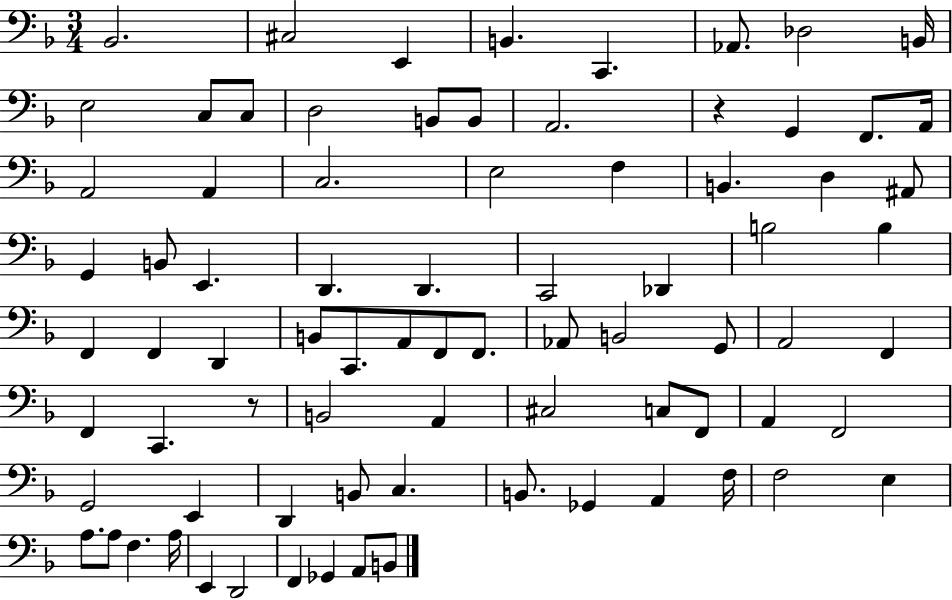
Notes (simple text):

Bb2/h. C#3/h E2/q B2/q. C2/q. Ab2/e. Db3/h B2/s E3/h C3/e C3/e D3/h B2/e B2/e A2/h. R/q G2/q F2/e. A2/s A2/h A2/q C3/h. E3/h F3/q B2/q. D3/q A#2/e G2/q B2/e E2/q. D2/q. D2/q. C2/h Db2/q B3/h B3/q F2/q F2/q D2/q B2/e C2/e. A2/e F2/e F2/e. Ab2/e B2/h G2/e A2/h F2/q F2/q C2/q. R/e B2/h A2/q C#3/h C3/e F2/e A2/q F2/h G2/h E2/q D2/q B2/e C3/q. B2/e. Gb2/q A2/q F3/s F3/h E3/q A3/e. A3/e F3/q. A3/s E2/q D2/h F2/q Gb2/q A2/e B2/e